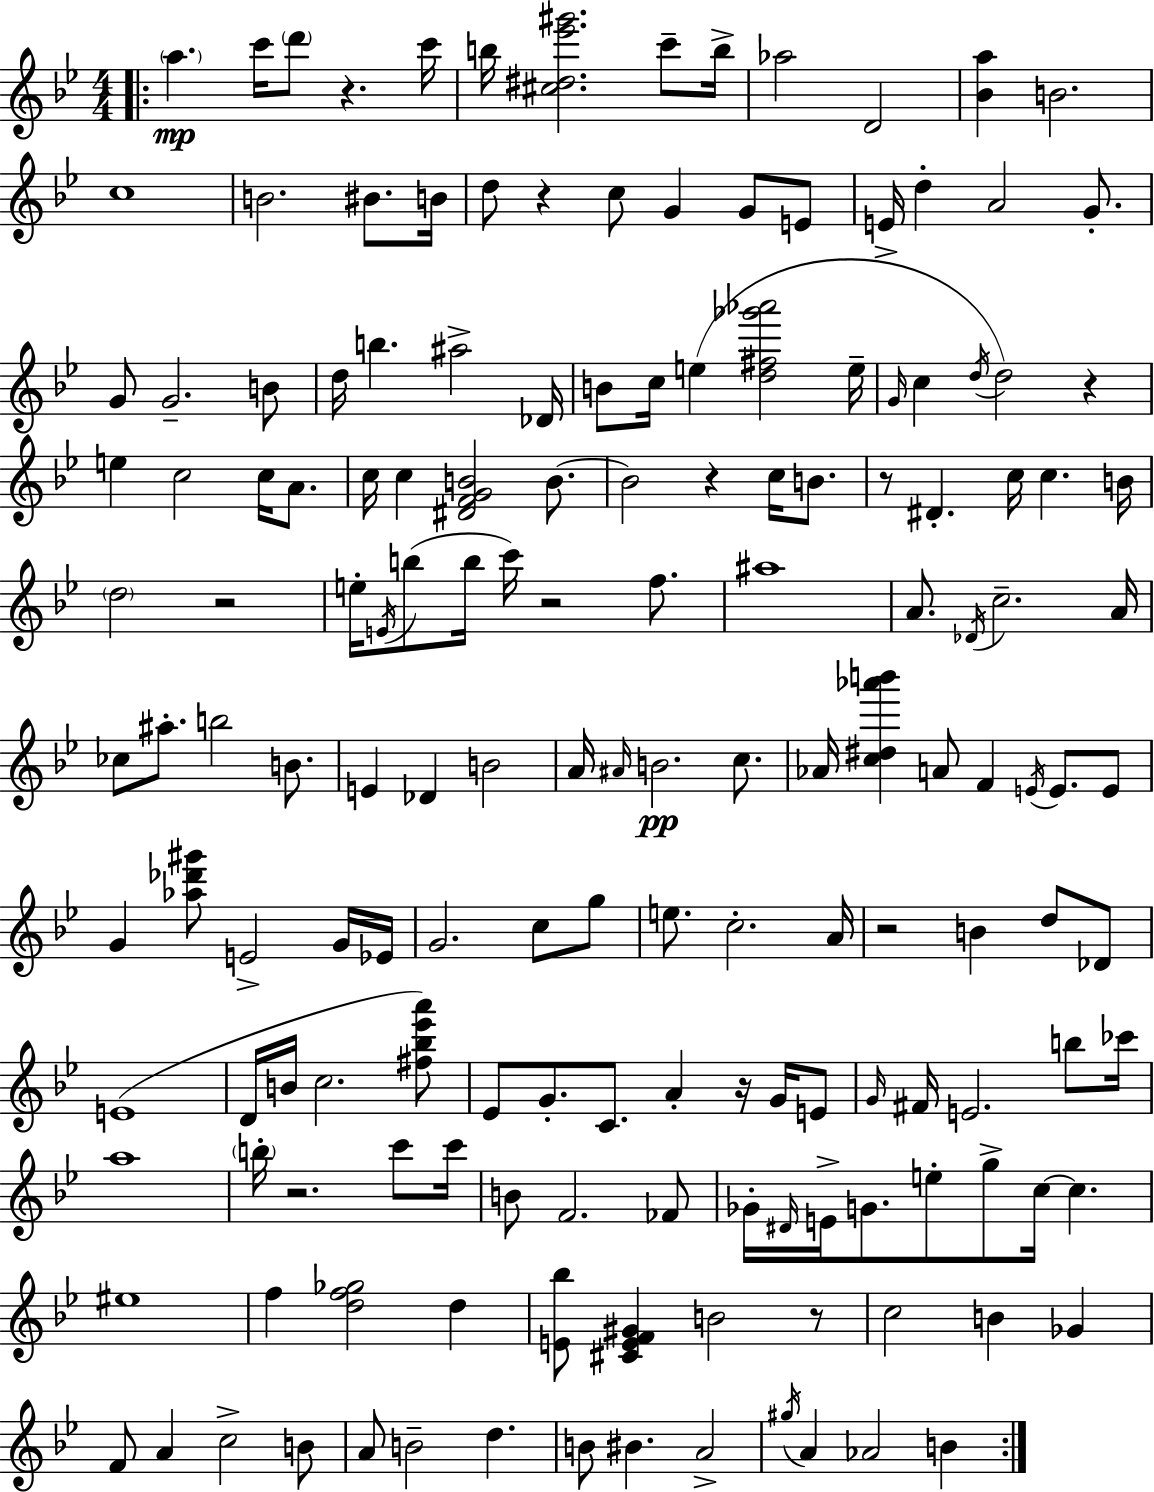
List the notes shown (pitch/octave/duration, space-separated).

A5/q. C6/s D6/e R/q. C6/s B5/s [C#5,D#5,Eb6,G#6]/h. C6/e B5/s Ab5/h D4/h [Bb4,A5]/q B4/h. C5/w B4/h. B#4/e. B4/s D5/e R/q C5/e G4/q G4/e E4/e E4/s D5/q A4/h G4/e. G4/e G4/h. B4/e D5/s B5/q. A#5/h Db4/s B4/e C5/s E5/q [D5,F#5,Gb6,Ab6]/h E5/s {G4/s} C5/q {D5/s} D5/h R/q E5/q C5/h C5/s A4/e. C5/s C5/q [D#4,F4,G4,B4]/h B4/e. B4/h R/q C5/s B4/e. R/e D#4/q. C5/s C5/q. B4/s D5/h R/h E5/s {E4/s} B5/e B5/s C6/s R/h F5/e. A#5/w A4/e. {Db4/s} C5/h. A4/s Cb5/e A#5/e. B5/h B4/e. E4/q Db4/q B4/h A4/s {A#4/s} B4/h. C5/e. Ab4/s [C5,D#5,Ab6,B6]/q A4/e F4/q {E4/s} E4/e. E4/e G4/q [Ab5,Db6,G#6]/e E4/h G4/s Eb4/s G4/h. C5/e G5/e E5/e. C5/h. A4/s R/h B4/q D5/e Db4/e E4/w D4/s B4/s C5/h. [F#5,Bb5,Eb6,A6]/e Eb4/e G4/e. C4/e. A4/q R/s G4/s E4/e {G4/s} F#4/s E4/h. B5/e Cb6/s A5/w B5/s R/h. C6/e C6/s B4/e F4/h. Fb4/e Gb4/s {D#4/s} E4/s G4/e. E5/e G5/e C5/s C5/q. E#5/w F5/q [D5,F5,Gb5]/h D5/q [E4,Bb5]/e [C#4,E4,F4,G#4]/q B4/h R/e C5/h B4/q Gb4/q F4/e A4/q C5/h B4/e A4/e B4/h D5/q. B4/e B#4/q. A4/h {G#5/s} A4/q Ab4/h B4/q